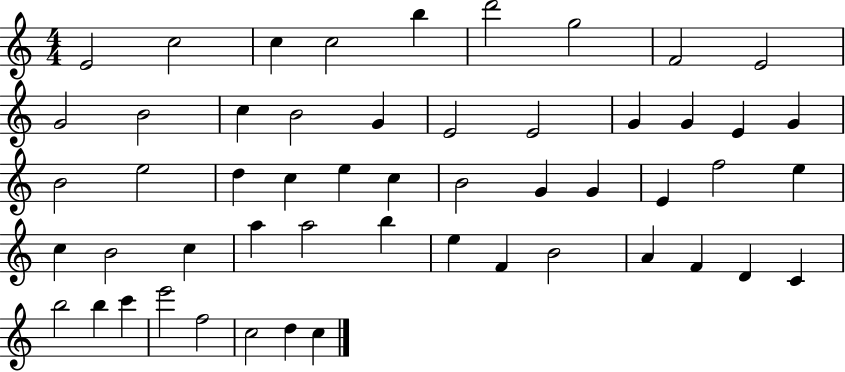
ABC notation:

X:1
T:
M:4/4
L:1/8
K:C
E4 c4 | c2 c4 b2 | d'4 g4 | F4 E4 |
G4 B4 | c2 B4 G2 | E4 E4 | G2 G2 E2 G2 |
B4 e4 | d2 c2 e2 c2 | B4 G2 G2 | E2 f4 e2 |
c2 B4 c2 | a2 a4 b2 | e2 F2 B4 | A2 F2 D2 C2 |
b4 b2 c'2 | e'4 f4 | c4 d2 c2 |]